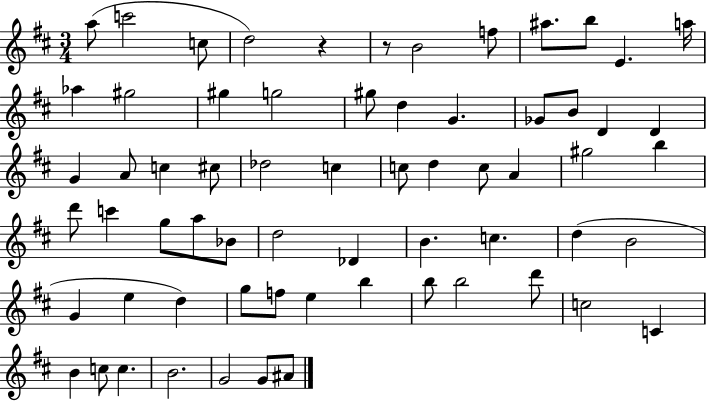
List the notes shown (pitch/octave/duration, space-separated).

A5/e C6/h C5/e D5/h R/q R/e B4/h F5/e A#5/e. B5/e E4/q. A5/s Ab5/q G#5/h G#5/q G5/h G#5/e D5/q G4/q. Gb4/e B4/e D4/q D4/q G4/q A4/e C5/q C#5/e Db5/h C5/q C5/e D5/q C5/e A4/q G#5/h B5/q D6/e C6/q G5/e A5/e Bb4/e D5/h Db4/q B4/q. C5/q. D5/q B4/h G4/q E5/q D5/q G5/e F5/e E5/q B5/q B5/e B5/h D6/e C5/h C4/q B4/q C5/e C5/q. B4/h. G4/h G4/e A#4/e